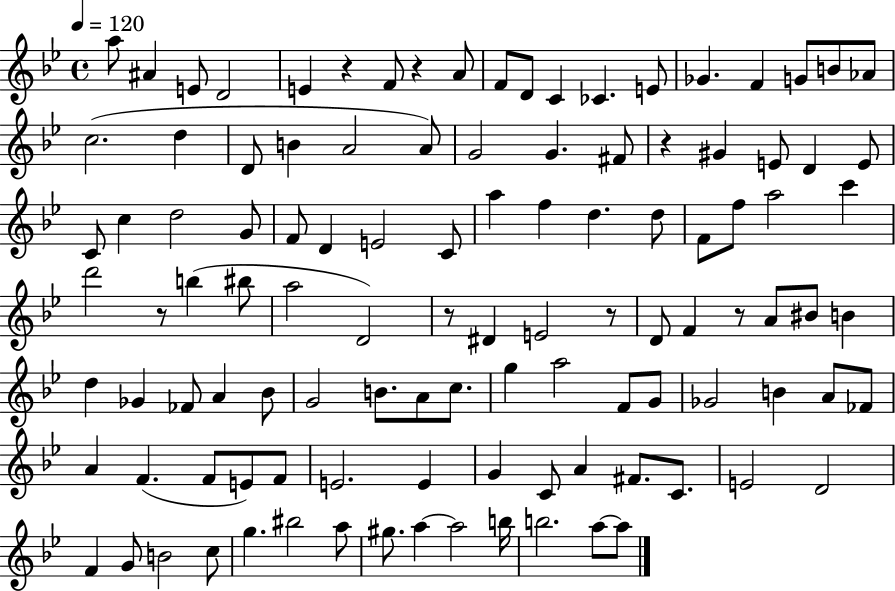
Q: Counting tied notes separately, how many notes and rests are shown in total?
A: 110